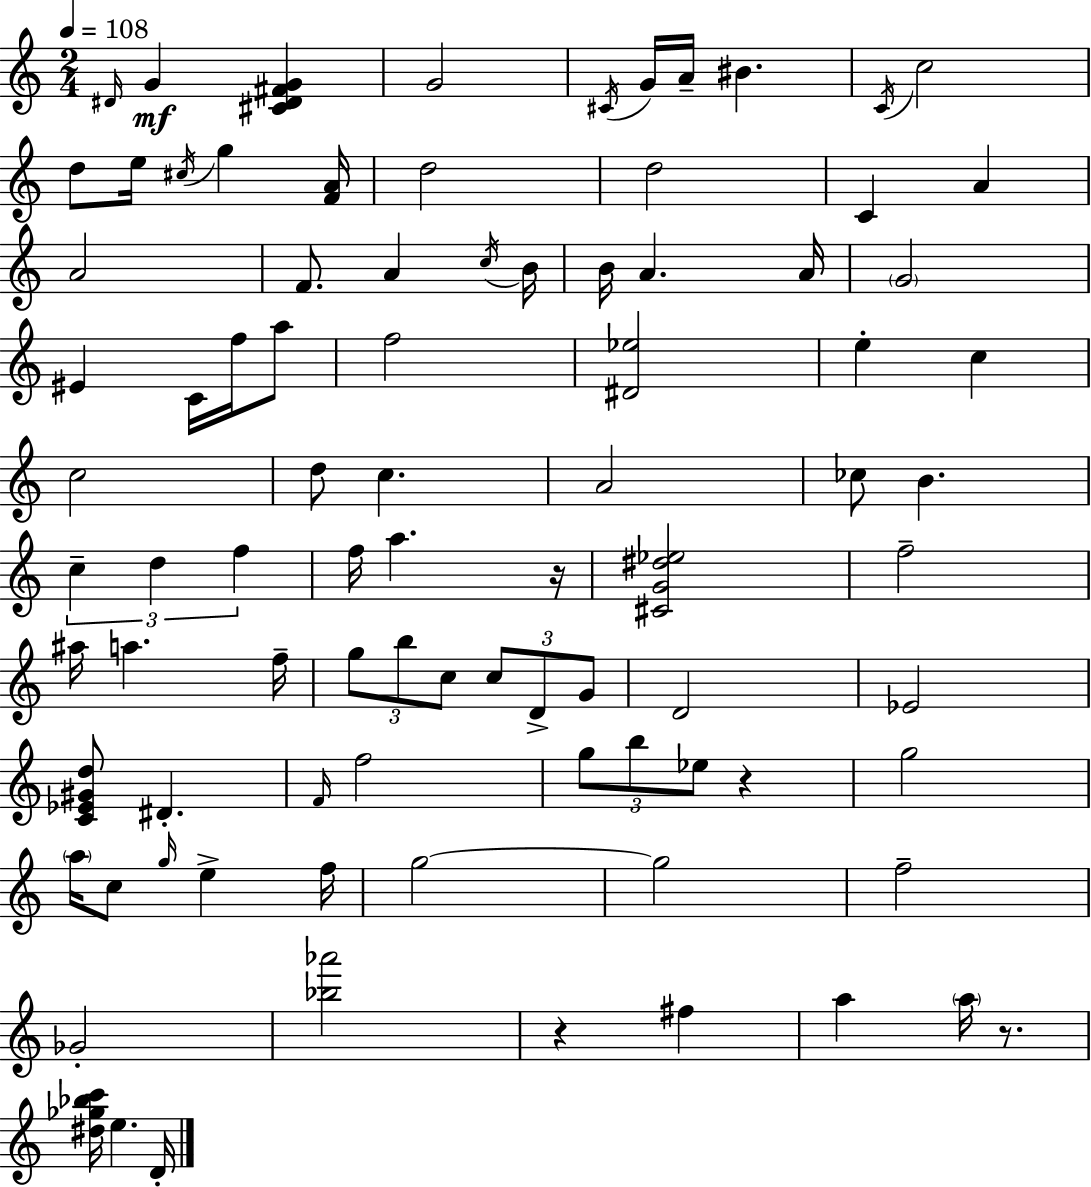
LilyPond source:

{
  \clef treble
  \numericTimeSignature
  \time 2/4
  \key a \minor
  \tempo 4 = 108
  \grace { dis'16 }\mf g'4 <cis' dis' fis' g'>4 | g'2 | \acciaccatura { cis'16 } g'16 a'16-- bis'4. | \acciaccatura { c'16 } c''2 | \break d''8 e''16 \acciaccatura { cis''16 } g''4 <f' a'>16 | d''2 | d''2 | c'4 a'4 | \break a'2 | f'8. a'4 \acciaccatura { c''16 } b'16 | b'16 a'4. a'16 | \parenthesize g'2 | \break eis'4 c'16 f''16 a''8 | f''2 | <dis' ees''>2 | e''4-. c''4 | \break c''2 | d''8 c''4. | a'2 | ces''8 b'4. | \break \tuplet 3/2 { c''4-- d''4 f''4 } | f''16 a''4. r16 | <cis' g' dis'' ees''>2 | f''2-- | \break ais''16 a''4. f''16-- | \tuplet 3/2 { g''8 b''8 c''8 } \tuplet 3/2 { c''8 d'8-> g'8 } | d'2 | ees'2 | \break <c' ees' gis' d''>8 dis'4.-. | \grace { f'16 } f''2 | \tuplet 3/2 { g''8 b''8 ees''8 } r4 | g''2 | \break \parenthesize a''16 c''8 \grace { g''16 } e''4-> f''16 | g''2~ | g''2 | f''2-- | \break ges'2-. | <bes'' aes'''>2 | r4 fis''4 | a''4 \parenthesize a''16 r8. | \break <dis'' ges'' bes'' c'''>16 e''4. d'16-. | \bar "|."
}